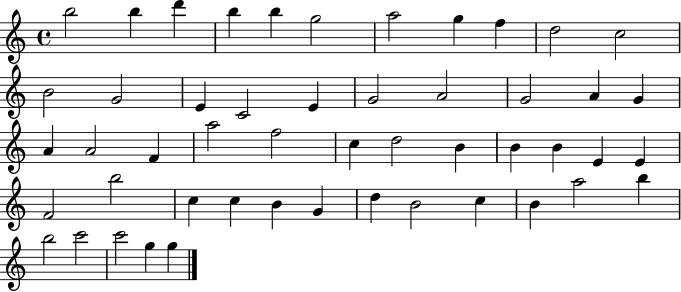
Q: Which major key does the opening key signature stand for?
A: C major